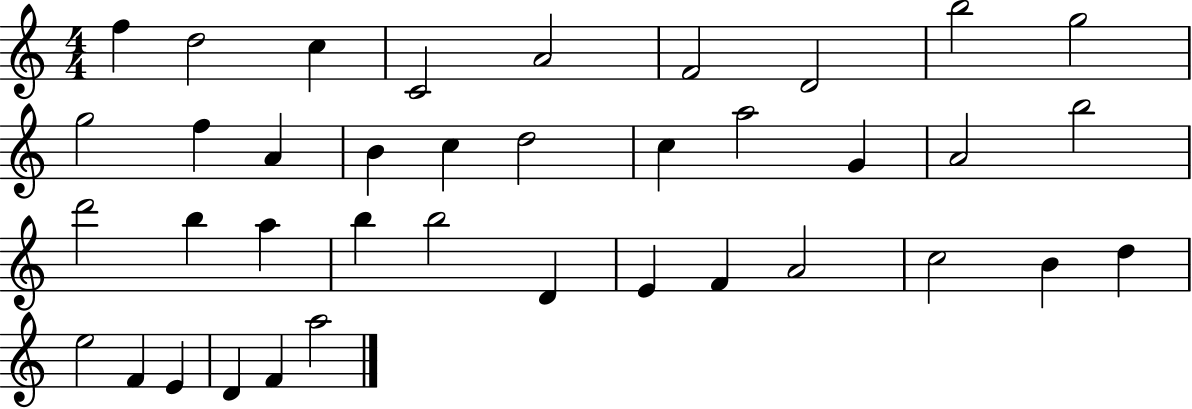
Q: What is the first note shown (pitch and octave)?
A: F5